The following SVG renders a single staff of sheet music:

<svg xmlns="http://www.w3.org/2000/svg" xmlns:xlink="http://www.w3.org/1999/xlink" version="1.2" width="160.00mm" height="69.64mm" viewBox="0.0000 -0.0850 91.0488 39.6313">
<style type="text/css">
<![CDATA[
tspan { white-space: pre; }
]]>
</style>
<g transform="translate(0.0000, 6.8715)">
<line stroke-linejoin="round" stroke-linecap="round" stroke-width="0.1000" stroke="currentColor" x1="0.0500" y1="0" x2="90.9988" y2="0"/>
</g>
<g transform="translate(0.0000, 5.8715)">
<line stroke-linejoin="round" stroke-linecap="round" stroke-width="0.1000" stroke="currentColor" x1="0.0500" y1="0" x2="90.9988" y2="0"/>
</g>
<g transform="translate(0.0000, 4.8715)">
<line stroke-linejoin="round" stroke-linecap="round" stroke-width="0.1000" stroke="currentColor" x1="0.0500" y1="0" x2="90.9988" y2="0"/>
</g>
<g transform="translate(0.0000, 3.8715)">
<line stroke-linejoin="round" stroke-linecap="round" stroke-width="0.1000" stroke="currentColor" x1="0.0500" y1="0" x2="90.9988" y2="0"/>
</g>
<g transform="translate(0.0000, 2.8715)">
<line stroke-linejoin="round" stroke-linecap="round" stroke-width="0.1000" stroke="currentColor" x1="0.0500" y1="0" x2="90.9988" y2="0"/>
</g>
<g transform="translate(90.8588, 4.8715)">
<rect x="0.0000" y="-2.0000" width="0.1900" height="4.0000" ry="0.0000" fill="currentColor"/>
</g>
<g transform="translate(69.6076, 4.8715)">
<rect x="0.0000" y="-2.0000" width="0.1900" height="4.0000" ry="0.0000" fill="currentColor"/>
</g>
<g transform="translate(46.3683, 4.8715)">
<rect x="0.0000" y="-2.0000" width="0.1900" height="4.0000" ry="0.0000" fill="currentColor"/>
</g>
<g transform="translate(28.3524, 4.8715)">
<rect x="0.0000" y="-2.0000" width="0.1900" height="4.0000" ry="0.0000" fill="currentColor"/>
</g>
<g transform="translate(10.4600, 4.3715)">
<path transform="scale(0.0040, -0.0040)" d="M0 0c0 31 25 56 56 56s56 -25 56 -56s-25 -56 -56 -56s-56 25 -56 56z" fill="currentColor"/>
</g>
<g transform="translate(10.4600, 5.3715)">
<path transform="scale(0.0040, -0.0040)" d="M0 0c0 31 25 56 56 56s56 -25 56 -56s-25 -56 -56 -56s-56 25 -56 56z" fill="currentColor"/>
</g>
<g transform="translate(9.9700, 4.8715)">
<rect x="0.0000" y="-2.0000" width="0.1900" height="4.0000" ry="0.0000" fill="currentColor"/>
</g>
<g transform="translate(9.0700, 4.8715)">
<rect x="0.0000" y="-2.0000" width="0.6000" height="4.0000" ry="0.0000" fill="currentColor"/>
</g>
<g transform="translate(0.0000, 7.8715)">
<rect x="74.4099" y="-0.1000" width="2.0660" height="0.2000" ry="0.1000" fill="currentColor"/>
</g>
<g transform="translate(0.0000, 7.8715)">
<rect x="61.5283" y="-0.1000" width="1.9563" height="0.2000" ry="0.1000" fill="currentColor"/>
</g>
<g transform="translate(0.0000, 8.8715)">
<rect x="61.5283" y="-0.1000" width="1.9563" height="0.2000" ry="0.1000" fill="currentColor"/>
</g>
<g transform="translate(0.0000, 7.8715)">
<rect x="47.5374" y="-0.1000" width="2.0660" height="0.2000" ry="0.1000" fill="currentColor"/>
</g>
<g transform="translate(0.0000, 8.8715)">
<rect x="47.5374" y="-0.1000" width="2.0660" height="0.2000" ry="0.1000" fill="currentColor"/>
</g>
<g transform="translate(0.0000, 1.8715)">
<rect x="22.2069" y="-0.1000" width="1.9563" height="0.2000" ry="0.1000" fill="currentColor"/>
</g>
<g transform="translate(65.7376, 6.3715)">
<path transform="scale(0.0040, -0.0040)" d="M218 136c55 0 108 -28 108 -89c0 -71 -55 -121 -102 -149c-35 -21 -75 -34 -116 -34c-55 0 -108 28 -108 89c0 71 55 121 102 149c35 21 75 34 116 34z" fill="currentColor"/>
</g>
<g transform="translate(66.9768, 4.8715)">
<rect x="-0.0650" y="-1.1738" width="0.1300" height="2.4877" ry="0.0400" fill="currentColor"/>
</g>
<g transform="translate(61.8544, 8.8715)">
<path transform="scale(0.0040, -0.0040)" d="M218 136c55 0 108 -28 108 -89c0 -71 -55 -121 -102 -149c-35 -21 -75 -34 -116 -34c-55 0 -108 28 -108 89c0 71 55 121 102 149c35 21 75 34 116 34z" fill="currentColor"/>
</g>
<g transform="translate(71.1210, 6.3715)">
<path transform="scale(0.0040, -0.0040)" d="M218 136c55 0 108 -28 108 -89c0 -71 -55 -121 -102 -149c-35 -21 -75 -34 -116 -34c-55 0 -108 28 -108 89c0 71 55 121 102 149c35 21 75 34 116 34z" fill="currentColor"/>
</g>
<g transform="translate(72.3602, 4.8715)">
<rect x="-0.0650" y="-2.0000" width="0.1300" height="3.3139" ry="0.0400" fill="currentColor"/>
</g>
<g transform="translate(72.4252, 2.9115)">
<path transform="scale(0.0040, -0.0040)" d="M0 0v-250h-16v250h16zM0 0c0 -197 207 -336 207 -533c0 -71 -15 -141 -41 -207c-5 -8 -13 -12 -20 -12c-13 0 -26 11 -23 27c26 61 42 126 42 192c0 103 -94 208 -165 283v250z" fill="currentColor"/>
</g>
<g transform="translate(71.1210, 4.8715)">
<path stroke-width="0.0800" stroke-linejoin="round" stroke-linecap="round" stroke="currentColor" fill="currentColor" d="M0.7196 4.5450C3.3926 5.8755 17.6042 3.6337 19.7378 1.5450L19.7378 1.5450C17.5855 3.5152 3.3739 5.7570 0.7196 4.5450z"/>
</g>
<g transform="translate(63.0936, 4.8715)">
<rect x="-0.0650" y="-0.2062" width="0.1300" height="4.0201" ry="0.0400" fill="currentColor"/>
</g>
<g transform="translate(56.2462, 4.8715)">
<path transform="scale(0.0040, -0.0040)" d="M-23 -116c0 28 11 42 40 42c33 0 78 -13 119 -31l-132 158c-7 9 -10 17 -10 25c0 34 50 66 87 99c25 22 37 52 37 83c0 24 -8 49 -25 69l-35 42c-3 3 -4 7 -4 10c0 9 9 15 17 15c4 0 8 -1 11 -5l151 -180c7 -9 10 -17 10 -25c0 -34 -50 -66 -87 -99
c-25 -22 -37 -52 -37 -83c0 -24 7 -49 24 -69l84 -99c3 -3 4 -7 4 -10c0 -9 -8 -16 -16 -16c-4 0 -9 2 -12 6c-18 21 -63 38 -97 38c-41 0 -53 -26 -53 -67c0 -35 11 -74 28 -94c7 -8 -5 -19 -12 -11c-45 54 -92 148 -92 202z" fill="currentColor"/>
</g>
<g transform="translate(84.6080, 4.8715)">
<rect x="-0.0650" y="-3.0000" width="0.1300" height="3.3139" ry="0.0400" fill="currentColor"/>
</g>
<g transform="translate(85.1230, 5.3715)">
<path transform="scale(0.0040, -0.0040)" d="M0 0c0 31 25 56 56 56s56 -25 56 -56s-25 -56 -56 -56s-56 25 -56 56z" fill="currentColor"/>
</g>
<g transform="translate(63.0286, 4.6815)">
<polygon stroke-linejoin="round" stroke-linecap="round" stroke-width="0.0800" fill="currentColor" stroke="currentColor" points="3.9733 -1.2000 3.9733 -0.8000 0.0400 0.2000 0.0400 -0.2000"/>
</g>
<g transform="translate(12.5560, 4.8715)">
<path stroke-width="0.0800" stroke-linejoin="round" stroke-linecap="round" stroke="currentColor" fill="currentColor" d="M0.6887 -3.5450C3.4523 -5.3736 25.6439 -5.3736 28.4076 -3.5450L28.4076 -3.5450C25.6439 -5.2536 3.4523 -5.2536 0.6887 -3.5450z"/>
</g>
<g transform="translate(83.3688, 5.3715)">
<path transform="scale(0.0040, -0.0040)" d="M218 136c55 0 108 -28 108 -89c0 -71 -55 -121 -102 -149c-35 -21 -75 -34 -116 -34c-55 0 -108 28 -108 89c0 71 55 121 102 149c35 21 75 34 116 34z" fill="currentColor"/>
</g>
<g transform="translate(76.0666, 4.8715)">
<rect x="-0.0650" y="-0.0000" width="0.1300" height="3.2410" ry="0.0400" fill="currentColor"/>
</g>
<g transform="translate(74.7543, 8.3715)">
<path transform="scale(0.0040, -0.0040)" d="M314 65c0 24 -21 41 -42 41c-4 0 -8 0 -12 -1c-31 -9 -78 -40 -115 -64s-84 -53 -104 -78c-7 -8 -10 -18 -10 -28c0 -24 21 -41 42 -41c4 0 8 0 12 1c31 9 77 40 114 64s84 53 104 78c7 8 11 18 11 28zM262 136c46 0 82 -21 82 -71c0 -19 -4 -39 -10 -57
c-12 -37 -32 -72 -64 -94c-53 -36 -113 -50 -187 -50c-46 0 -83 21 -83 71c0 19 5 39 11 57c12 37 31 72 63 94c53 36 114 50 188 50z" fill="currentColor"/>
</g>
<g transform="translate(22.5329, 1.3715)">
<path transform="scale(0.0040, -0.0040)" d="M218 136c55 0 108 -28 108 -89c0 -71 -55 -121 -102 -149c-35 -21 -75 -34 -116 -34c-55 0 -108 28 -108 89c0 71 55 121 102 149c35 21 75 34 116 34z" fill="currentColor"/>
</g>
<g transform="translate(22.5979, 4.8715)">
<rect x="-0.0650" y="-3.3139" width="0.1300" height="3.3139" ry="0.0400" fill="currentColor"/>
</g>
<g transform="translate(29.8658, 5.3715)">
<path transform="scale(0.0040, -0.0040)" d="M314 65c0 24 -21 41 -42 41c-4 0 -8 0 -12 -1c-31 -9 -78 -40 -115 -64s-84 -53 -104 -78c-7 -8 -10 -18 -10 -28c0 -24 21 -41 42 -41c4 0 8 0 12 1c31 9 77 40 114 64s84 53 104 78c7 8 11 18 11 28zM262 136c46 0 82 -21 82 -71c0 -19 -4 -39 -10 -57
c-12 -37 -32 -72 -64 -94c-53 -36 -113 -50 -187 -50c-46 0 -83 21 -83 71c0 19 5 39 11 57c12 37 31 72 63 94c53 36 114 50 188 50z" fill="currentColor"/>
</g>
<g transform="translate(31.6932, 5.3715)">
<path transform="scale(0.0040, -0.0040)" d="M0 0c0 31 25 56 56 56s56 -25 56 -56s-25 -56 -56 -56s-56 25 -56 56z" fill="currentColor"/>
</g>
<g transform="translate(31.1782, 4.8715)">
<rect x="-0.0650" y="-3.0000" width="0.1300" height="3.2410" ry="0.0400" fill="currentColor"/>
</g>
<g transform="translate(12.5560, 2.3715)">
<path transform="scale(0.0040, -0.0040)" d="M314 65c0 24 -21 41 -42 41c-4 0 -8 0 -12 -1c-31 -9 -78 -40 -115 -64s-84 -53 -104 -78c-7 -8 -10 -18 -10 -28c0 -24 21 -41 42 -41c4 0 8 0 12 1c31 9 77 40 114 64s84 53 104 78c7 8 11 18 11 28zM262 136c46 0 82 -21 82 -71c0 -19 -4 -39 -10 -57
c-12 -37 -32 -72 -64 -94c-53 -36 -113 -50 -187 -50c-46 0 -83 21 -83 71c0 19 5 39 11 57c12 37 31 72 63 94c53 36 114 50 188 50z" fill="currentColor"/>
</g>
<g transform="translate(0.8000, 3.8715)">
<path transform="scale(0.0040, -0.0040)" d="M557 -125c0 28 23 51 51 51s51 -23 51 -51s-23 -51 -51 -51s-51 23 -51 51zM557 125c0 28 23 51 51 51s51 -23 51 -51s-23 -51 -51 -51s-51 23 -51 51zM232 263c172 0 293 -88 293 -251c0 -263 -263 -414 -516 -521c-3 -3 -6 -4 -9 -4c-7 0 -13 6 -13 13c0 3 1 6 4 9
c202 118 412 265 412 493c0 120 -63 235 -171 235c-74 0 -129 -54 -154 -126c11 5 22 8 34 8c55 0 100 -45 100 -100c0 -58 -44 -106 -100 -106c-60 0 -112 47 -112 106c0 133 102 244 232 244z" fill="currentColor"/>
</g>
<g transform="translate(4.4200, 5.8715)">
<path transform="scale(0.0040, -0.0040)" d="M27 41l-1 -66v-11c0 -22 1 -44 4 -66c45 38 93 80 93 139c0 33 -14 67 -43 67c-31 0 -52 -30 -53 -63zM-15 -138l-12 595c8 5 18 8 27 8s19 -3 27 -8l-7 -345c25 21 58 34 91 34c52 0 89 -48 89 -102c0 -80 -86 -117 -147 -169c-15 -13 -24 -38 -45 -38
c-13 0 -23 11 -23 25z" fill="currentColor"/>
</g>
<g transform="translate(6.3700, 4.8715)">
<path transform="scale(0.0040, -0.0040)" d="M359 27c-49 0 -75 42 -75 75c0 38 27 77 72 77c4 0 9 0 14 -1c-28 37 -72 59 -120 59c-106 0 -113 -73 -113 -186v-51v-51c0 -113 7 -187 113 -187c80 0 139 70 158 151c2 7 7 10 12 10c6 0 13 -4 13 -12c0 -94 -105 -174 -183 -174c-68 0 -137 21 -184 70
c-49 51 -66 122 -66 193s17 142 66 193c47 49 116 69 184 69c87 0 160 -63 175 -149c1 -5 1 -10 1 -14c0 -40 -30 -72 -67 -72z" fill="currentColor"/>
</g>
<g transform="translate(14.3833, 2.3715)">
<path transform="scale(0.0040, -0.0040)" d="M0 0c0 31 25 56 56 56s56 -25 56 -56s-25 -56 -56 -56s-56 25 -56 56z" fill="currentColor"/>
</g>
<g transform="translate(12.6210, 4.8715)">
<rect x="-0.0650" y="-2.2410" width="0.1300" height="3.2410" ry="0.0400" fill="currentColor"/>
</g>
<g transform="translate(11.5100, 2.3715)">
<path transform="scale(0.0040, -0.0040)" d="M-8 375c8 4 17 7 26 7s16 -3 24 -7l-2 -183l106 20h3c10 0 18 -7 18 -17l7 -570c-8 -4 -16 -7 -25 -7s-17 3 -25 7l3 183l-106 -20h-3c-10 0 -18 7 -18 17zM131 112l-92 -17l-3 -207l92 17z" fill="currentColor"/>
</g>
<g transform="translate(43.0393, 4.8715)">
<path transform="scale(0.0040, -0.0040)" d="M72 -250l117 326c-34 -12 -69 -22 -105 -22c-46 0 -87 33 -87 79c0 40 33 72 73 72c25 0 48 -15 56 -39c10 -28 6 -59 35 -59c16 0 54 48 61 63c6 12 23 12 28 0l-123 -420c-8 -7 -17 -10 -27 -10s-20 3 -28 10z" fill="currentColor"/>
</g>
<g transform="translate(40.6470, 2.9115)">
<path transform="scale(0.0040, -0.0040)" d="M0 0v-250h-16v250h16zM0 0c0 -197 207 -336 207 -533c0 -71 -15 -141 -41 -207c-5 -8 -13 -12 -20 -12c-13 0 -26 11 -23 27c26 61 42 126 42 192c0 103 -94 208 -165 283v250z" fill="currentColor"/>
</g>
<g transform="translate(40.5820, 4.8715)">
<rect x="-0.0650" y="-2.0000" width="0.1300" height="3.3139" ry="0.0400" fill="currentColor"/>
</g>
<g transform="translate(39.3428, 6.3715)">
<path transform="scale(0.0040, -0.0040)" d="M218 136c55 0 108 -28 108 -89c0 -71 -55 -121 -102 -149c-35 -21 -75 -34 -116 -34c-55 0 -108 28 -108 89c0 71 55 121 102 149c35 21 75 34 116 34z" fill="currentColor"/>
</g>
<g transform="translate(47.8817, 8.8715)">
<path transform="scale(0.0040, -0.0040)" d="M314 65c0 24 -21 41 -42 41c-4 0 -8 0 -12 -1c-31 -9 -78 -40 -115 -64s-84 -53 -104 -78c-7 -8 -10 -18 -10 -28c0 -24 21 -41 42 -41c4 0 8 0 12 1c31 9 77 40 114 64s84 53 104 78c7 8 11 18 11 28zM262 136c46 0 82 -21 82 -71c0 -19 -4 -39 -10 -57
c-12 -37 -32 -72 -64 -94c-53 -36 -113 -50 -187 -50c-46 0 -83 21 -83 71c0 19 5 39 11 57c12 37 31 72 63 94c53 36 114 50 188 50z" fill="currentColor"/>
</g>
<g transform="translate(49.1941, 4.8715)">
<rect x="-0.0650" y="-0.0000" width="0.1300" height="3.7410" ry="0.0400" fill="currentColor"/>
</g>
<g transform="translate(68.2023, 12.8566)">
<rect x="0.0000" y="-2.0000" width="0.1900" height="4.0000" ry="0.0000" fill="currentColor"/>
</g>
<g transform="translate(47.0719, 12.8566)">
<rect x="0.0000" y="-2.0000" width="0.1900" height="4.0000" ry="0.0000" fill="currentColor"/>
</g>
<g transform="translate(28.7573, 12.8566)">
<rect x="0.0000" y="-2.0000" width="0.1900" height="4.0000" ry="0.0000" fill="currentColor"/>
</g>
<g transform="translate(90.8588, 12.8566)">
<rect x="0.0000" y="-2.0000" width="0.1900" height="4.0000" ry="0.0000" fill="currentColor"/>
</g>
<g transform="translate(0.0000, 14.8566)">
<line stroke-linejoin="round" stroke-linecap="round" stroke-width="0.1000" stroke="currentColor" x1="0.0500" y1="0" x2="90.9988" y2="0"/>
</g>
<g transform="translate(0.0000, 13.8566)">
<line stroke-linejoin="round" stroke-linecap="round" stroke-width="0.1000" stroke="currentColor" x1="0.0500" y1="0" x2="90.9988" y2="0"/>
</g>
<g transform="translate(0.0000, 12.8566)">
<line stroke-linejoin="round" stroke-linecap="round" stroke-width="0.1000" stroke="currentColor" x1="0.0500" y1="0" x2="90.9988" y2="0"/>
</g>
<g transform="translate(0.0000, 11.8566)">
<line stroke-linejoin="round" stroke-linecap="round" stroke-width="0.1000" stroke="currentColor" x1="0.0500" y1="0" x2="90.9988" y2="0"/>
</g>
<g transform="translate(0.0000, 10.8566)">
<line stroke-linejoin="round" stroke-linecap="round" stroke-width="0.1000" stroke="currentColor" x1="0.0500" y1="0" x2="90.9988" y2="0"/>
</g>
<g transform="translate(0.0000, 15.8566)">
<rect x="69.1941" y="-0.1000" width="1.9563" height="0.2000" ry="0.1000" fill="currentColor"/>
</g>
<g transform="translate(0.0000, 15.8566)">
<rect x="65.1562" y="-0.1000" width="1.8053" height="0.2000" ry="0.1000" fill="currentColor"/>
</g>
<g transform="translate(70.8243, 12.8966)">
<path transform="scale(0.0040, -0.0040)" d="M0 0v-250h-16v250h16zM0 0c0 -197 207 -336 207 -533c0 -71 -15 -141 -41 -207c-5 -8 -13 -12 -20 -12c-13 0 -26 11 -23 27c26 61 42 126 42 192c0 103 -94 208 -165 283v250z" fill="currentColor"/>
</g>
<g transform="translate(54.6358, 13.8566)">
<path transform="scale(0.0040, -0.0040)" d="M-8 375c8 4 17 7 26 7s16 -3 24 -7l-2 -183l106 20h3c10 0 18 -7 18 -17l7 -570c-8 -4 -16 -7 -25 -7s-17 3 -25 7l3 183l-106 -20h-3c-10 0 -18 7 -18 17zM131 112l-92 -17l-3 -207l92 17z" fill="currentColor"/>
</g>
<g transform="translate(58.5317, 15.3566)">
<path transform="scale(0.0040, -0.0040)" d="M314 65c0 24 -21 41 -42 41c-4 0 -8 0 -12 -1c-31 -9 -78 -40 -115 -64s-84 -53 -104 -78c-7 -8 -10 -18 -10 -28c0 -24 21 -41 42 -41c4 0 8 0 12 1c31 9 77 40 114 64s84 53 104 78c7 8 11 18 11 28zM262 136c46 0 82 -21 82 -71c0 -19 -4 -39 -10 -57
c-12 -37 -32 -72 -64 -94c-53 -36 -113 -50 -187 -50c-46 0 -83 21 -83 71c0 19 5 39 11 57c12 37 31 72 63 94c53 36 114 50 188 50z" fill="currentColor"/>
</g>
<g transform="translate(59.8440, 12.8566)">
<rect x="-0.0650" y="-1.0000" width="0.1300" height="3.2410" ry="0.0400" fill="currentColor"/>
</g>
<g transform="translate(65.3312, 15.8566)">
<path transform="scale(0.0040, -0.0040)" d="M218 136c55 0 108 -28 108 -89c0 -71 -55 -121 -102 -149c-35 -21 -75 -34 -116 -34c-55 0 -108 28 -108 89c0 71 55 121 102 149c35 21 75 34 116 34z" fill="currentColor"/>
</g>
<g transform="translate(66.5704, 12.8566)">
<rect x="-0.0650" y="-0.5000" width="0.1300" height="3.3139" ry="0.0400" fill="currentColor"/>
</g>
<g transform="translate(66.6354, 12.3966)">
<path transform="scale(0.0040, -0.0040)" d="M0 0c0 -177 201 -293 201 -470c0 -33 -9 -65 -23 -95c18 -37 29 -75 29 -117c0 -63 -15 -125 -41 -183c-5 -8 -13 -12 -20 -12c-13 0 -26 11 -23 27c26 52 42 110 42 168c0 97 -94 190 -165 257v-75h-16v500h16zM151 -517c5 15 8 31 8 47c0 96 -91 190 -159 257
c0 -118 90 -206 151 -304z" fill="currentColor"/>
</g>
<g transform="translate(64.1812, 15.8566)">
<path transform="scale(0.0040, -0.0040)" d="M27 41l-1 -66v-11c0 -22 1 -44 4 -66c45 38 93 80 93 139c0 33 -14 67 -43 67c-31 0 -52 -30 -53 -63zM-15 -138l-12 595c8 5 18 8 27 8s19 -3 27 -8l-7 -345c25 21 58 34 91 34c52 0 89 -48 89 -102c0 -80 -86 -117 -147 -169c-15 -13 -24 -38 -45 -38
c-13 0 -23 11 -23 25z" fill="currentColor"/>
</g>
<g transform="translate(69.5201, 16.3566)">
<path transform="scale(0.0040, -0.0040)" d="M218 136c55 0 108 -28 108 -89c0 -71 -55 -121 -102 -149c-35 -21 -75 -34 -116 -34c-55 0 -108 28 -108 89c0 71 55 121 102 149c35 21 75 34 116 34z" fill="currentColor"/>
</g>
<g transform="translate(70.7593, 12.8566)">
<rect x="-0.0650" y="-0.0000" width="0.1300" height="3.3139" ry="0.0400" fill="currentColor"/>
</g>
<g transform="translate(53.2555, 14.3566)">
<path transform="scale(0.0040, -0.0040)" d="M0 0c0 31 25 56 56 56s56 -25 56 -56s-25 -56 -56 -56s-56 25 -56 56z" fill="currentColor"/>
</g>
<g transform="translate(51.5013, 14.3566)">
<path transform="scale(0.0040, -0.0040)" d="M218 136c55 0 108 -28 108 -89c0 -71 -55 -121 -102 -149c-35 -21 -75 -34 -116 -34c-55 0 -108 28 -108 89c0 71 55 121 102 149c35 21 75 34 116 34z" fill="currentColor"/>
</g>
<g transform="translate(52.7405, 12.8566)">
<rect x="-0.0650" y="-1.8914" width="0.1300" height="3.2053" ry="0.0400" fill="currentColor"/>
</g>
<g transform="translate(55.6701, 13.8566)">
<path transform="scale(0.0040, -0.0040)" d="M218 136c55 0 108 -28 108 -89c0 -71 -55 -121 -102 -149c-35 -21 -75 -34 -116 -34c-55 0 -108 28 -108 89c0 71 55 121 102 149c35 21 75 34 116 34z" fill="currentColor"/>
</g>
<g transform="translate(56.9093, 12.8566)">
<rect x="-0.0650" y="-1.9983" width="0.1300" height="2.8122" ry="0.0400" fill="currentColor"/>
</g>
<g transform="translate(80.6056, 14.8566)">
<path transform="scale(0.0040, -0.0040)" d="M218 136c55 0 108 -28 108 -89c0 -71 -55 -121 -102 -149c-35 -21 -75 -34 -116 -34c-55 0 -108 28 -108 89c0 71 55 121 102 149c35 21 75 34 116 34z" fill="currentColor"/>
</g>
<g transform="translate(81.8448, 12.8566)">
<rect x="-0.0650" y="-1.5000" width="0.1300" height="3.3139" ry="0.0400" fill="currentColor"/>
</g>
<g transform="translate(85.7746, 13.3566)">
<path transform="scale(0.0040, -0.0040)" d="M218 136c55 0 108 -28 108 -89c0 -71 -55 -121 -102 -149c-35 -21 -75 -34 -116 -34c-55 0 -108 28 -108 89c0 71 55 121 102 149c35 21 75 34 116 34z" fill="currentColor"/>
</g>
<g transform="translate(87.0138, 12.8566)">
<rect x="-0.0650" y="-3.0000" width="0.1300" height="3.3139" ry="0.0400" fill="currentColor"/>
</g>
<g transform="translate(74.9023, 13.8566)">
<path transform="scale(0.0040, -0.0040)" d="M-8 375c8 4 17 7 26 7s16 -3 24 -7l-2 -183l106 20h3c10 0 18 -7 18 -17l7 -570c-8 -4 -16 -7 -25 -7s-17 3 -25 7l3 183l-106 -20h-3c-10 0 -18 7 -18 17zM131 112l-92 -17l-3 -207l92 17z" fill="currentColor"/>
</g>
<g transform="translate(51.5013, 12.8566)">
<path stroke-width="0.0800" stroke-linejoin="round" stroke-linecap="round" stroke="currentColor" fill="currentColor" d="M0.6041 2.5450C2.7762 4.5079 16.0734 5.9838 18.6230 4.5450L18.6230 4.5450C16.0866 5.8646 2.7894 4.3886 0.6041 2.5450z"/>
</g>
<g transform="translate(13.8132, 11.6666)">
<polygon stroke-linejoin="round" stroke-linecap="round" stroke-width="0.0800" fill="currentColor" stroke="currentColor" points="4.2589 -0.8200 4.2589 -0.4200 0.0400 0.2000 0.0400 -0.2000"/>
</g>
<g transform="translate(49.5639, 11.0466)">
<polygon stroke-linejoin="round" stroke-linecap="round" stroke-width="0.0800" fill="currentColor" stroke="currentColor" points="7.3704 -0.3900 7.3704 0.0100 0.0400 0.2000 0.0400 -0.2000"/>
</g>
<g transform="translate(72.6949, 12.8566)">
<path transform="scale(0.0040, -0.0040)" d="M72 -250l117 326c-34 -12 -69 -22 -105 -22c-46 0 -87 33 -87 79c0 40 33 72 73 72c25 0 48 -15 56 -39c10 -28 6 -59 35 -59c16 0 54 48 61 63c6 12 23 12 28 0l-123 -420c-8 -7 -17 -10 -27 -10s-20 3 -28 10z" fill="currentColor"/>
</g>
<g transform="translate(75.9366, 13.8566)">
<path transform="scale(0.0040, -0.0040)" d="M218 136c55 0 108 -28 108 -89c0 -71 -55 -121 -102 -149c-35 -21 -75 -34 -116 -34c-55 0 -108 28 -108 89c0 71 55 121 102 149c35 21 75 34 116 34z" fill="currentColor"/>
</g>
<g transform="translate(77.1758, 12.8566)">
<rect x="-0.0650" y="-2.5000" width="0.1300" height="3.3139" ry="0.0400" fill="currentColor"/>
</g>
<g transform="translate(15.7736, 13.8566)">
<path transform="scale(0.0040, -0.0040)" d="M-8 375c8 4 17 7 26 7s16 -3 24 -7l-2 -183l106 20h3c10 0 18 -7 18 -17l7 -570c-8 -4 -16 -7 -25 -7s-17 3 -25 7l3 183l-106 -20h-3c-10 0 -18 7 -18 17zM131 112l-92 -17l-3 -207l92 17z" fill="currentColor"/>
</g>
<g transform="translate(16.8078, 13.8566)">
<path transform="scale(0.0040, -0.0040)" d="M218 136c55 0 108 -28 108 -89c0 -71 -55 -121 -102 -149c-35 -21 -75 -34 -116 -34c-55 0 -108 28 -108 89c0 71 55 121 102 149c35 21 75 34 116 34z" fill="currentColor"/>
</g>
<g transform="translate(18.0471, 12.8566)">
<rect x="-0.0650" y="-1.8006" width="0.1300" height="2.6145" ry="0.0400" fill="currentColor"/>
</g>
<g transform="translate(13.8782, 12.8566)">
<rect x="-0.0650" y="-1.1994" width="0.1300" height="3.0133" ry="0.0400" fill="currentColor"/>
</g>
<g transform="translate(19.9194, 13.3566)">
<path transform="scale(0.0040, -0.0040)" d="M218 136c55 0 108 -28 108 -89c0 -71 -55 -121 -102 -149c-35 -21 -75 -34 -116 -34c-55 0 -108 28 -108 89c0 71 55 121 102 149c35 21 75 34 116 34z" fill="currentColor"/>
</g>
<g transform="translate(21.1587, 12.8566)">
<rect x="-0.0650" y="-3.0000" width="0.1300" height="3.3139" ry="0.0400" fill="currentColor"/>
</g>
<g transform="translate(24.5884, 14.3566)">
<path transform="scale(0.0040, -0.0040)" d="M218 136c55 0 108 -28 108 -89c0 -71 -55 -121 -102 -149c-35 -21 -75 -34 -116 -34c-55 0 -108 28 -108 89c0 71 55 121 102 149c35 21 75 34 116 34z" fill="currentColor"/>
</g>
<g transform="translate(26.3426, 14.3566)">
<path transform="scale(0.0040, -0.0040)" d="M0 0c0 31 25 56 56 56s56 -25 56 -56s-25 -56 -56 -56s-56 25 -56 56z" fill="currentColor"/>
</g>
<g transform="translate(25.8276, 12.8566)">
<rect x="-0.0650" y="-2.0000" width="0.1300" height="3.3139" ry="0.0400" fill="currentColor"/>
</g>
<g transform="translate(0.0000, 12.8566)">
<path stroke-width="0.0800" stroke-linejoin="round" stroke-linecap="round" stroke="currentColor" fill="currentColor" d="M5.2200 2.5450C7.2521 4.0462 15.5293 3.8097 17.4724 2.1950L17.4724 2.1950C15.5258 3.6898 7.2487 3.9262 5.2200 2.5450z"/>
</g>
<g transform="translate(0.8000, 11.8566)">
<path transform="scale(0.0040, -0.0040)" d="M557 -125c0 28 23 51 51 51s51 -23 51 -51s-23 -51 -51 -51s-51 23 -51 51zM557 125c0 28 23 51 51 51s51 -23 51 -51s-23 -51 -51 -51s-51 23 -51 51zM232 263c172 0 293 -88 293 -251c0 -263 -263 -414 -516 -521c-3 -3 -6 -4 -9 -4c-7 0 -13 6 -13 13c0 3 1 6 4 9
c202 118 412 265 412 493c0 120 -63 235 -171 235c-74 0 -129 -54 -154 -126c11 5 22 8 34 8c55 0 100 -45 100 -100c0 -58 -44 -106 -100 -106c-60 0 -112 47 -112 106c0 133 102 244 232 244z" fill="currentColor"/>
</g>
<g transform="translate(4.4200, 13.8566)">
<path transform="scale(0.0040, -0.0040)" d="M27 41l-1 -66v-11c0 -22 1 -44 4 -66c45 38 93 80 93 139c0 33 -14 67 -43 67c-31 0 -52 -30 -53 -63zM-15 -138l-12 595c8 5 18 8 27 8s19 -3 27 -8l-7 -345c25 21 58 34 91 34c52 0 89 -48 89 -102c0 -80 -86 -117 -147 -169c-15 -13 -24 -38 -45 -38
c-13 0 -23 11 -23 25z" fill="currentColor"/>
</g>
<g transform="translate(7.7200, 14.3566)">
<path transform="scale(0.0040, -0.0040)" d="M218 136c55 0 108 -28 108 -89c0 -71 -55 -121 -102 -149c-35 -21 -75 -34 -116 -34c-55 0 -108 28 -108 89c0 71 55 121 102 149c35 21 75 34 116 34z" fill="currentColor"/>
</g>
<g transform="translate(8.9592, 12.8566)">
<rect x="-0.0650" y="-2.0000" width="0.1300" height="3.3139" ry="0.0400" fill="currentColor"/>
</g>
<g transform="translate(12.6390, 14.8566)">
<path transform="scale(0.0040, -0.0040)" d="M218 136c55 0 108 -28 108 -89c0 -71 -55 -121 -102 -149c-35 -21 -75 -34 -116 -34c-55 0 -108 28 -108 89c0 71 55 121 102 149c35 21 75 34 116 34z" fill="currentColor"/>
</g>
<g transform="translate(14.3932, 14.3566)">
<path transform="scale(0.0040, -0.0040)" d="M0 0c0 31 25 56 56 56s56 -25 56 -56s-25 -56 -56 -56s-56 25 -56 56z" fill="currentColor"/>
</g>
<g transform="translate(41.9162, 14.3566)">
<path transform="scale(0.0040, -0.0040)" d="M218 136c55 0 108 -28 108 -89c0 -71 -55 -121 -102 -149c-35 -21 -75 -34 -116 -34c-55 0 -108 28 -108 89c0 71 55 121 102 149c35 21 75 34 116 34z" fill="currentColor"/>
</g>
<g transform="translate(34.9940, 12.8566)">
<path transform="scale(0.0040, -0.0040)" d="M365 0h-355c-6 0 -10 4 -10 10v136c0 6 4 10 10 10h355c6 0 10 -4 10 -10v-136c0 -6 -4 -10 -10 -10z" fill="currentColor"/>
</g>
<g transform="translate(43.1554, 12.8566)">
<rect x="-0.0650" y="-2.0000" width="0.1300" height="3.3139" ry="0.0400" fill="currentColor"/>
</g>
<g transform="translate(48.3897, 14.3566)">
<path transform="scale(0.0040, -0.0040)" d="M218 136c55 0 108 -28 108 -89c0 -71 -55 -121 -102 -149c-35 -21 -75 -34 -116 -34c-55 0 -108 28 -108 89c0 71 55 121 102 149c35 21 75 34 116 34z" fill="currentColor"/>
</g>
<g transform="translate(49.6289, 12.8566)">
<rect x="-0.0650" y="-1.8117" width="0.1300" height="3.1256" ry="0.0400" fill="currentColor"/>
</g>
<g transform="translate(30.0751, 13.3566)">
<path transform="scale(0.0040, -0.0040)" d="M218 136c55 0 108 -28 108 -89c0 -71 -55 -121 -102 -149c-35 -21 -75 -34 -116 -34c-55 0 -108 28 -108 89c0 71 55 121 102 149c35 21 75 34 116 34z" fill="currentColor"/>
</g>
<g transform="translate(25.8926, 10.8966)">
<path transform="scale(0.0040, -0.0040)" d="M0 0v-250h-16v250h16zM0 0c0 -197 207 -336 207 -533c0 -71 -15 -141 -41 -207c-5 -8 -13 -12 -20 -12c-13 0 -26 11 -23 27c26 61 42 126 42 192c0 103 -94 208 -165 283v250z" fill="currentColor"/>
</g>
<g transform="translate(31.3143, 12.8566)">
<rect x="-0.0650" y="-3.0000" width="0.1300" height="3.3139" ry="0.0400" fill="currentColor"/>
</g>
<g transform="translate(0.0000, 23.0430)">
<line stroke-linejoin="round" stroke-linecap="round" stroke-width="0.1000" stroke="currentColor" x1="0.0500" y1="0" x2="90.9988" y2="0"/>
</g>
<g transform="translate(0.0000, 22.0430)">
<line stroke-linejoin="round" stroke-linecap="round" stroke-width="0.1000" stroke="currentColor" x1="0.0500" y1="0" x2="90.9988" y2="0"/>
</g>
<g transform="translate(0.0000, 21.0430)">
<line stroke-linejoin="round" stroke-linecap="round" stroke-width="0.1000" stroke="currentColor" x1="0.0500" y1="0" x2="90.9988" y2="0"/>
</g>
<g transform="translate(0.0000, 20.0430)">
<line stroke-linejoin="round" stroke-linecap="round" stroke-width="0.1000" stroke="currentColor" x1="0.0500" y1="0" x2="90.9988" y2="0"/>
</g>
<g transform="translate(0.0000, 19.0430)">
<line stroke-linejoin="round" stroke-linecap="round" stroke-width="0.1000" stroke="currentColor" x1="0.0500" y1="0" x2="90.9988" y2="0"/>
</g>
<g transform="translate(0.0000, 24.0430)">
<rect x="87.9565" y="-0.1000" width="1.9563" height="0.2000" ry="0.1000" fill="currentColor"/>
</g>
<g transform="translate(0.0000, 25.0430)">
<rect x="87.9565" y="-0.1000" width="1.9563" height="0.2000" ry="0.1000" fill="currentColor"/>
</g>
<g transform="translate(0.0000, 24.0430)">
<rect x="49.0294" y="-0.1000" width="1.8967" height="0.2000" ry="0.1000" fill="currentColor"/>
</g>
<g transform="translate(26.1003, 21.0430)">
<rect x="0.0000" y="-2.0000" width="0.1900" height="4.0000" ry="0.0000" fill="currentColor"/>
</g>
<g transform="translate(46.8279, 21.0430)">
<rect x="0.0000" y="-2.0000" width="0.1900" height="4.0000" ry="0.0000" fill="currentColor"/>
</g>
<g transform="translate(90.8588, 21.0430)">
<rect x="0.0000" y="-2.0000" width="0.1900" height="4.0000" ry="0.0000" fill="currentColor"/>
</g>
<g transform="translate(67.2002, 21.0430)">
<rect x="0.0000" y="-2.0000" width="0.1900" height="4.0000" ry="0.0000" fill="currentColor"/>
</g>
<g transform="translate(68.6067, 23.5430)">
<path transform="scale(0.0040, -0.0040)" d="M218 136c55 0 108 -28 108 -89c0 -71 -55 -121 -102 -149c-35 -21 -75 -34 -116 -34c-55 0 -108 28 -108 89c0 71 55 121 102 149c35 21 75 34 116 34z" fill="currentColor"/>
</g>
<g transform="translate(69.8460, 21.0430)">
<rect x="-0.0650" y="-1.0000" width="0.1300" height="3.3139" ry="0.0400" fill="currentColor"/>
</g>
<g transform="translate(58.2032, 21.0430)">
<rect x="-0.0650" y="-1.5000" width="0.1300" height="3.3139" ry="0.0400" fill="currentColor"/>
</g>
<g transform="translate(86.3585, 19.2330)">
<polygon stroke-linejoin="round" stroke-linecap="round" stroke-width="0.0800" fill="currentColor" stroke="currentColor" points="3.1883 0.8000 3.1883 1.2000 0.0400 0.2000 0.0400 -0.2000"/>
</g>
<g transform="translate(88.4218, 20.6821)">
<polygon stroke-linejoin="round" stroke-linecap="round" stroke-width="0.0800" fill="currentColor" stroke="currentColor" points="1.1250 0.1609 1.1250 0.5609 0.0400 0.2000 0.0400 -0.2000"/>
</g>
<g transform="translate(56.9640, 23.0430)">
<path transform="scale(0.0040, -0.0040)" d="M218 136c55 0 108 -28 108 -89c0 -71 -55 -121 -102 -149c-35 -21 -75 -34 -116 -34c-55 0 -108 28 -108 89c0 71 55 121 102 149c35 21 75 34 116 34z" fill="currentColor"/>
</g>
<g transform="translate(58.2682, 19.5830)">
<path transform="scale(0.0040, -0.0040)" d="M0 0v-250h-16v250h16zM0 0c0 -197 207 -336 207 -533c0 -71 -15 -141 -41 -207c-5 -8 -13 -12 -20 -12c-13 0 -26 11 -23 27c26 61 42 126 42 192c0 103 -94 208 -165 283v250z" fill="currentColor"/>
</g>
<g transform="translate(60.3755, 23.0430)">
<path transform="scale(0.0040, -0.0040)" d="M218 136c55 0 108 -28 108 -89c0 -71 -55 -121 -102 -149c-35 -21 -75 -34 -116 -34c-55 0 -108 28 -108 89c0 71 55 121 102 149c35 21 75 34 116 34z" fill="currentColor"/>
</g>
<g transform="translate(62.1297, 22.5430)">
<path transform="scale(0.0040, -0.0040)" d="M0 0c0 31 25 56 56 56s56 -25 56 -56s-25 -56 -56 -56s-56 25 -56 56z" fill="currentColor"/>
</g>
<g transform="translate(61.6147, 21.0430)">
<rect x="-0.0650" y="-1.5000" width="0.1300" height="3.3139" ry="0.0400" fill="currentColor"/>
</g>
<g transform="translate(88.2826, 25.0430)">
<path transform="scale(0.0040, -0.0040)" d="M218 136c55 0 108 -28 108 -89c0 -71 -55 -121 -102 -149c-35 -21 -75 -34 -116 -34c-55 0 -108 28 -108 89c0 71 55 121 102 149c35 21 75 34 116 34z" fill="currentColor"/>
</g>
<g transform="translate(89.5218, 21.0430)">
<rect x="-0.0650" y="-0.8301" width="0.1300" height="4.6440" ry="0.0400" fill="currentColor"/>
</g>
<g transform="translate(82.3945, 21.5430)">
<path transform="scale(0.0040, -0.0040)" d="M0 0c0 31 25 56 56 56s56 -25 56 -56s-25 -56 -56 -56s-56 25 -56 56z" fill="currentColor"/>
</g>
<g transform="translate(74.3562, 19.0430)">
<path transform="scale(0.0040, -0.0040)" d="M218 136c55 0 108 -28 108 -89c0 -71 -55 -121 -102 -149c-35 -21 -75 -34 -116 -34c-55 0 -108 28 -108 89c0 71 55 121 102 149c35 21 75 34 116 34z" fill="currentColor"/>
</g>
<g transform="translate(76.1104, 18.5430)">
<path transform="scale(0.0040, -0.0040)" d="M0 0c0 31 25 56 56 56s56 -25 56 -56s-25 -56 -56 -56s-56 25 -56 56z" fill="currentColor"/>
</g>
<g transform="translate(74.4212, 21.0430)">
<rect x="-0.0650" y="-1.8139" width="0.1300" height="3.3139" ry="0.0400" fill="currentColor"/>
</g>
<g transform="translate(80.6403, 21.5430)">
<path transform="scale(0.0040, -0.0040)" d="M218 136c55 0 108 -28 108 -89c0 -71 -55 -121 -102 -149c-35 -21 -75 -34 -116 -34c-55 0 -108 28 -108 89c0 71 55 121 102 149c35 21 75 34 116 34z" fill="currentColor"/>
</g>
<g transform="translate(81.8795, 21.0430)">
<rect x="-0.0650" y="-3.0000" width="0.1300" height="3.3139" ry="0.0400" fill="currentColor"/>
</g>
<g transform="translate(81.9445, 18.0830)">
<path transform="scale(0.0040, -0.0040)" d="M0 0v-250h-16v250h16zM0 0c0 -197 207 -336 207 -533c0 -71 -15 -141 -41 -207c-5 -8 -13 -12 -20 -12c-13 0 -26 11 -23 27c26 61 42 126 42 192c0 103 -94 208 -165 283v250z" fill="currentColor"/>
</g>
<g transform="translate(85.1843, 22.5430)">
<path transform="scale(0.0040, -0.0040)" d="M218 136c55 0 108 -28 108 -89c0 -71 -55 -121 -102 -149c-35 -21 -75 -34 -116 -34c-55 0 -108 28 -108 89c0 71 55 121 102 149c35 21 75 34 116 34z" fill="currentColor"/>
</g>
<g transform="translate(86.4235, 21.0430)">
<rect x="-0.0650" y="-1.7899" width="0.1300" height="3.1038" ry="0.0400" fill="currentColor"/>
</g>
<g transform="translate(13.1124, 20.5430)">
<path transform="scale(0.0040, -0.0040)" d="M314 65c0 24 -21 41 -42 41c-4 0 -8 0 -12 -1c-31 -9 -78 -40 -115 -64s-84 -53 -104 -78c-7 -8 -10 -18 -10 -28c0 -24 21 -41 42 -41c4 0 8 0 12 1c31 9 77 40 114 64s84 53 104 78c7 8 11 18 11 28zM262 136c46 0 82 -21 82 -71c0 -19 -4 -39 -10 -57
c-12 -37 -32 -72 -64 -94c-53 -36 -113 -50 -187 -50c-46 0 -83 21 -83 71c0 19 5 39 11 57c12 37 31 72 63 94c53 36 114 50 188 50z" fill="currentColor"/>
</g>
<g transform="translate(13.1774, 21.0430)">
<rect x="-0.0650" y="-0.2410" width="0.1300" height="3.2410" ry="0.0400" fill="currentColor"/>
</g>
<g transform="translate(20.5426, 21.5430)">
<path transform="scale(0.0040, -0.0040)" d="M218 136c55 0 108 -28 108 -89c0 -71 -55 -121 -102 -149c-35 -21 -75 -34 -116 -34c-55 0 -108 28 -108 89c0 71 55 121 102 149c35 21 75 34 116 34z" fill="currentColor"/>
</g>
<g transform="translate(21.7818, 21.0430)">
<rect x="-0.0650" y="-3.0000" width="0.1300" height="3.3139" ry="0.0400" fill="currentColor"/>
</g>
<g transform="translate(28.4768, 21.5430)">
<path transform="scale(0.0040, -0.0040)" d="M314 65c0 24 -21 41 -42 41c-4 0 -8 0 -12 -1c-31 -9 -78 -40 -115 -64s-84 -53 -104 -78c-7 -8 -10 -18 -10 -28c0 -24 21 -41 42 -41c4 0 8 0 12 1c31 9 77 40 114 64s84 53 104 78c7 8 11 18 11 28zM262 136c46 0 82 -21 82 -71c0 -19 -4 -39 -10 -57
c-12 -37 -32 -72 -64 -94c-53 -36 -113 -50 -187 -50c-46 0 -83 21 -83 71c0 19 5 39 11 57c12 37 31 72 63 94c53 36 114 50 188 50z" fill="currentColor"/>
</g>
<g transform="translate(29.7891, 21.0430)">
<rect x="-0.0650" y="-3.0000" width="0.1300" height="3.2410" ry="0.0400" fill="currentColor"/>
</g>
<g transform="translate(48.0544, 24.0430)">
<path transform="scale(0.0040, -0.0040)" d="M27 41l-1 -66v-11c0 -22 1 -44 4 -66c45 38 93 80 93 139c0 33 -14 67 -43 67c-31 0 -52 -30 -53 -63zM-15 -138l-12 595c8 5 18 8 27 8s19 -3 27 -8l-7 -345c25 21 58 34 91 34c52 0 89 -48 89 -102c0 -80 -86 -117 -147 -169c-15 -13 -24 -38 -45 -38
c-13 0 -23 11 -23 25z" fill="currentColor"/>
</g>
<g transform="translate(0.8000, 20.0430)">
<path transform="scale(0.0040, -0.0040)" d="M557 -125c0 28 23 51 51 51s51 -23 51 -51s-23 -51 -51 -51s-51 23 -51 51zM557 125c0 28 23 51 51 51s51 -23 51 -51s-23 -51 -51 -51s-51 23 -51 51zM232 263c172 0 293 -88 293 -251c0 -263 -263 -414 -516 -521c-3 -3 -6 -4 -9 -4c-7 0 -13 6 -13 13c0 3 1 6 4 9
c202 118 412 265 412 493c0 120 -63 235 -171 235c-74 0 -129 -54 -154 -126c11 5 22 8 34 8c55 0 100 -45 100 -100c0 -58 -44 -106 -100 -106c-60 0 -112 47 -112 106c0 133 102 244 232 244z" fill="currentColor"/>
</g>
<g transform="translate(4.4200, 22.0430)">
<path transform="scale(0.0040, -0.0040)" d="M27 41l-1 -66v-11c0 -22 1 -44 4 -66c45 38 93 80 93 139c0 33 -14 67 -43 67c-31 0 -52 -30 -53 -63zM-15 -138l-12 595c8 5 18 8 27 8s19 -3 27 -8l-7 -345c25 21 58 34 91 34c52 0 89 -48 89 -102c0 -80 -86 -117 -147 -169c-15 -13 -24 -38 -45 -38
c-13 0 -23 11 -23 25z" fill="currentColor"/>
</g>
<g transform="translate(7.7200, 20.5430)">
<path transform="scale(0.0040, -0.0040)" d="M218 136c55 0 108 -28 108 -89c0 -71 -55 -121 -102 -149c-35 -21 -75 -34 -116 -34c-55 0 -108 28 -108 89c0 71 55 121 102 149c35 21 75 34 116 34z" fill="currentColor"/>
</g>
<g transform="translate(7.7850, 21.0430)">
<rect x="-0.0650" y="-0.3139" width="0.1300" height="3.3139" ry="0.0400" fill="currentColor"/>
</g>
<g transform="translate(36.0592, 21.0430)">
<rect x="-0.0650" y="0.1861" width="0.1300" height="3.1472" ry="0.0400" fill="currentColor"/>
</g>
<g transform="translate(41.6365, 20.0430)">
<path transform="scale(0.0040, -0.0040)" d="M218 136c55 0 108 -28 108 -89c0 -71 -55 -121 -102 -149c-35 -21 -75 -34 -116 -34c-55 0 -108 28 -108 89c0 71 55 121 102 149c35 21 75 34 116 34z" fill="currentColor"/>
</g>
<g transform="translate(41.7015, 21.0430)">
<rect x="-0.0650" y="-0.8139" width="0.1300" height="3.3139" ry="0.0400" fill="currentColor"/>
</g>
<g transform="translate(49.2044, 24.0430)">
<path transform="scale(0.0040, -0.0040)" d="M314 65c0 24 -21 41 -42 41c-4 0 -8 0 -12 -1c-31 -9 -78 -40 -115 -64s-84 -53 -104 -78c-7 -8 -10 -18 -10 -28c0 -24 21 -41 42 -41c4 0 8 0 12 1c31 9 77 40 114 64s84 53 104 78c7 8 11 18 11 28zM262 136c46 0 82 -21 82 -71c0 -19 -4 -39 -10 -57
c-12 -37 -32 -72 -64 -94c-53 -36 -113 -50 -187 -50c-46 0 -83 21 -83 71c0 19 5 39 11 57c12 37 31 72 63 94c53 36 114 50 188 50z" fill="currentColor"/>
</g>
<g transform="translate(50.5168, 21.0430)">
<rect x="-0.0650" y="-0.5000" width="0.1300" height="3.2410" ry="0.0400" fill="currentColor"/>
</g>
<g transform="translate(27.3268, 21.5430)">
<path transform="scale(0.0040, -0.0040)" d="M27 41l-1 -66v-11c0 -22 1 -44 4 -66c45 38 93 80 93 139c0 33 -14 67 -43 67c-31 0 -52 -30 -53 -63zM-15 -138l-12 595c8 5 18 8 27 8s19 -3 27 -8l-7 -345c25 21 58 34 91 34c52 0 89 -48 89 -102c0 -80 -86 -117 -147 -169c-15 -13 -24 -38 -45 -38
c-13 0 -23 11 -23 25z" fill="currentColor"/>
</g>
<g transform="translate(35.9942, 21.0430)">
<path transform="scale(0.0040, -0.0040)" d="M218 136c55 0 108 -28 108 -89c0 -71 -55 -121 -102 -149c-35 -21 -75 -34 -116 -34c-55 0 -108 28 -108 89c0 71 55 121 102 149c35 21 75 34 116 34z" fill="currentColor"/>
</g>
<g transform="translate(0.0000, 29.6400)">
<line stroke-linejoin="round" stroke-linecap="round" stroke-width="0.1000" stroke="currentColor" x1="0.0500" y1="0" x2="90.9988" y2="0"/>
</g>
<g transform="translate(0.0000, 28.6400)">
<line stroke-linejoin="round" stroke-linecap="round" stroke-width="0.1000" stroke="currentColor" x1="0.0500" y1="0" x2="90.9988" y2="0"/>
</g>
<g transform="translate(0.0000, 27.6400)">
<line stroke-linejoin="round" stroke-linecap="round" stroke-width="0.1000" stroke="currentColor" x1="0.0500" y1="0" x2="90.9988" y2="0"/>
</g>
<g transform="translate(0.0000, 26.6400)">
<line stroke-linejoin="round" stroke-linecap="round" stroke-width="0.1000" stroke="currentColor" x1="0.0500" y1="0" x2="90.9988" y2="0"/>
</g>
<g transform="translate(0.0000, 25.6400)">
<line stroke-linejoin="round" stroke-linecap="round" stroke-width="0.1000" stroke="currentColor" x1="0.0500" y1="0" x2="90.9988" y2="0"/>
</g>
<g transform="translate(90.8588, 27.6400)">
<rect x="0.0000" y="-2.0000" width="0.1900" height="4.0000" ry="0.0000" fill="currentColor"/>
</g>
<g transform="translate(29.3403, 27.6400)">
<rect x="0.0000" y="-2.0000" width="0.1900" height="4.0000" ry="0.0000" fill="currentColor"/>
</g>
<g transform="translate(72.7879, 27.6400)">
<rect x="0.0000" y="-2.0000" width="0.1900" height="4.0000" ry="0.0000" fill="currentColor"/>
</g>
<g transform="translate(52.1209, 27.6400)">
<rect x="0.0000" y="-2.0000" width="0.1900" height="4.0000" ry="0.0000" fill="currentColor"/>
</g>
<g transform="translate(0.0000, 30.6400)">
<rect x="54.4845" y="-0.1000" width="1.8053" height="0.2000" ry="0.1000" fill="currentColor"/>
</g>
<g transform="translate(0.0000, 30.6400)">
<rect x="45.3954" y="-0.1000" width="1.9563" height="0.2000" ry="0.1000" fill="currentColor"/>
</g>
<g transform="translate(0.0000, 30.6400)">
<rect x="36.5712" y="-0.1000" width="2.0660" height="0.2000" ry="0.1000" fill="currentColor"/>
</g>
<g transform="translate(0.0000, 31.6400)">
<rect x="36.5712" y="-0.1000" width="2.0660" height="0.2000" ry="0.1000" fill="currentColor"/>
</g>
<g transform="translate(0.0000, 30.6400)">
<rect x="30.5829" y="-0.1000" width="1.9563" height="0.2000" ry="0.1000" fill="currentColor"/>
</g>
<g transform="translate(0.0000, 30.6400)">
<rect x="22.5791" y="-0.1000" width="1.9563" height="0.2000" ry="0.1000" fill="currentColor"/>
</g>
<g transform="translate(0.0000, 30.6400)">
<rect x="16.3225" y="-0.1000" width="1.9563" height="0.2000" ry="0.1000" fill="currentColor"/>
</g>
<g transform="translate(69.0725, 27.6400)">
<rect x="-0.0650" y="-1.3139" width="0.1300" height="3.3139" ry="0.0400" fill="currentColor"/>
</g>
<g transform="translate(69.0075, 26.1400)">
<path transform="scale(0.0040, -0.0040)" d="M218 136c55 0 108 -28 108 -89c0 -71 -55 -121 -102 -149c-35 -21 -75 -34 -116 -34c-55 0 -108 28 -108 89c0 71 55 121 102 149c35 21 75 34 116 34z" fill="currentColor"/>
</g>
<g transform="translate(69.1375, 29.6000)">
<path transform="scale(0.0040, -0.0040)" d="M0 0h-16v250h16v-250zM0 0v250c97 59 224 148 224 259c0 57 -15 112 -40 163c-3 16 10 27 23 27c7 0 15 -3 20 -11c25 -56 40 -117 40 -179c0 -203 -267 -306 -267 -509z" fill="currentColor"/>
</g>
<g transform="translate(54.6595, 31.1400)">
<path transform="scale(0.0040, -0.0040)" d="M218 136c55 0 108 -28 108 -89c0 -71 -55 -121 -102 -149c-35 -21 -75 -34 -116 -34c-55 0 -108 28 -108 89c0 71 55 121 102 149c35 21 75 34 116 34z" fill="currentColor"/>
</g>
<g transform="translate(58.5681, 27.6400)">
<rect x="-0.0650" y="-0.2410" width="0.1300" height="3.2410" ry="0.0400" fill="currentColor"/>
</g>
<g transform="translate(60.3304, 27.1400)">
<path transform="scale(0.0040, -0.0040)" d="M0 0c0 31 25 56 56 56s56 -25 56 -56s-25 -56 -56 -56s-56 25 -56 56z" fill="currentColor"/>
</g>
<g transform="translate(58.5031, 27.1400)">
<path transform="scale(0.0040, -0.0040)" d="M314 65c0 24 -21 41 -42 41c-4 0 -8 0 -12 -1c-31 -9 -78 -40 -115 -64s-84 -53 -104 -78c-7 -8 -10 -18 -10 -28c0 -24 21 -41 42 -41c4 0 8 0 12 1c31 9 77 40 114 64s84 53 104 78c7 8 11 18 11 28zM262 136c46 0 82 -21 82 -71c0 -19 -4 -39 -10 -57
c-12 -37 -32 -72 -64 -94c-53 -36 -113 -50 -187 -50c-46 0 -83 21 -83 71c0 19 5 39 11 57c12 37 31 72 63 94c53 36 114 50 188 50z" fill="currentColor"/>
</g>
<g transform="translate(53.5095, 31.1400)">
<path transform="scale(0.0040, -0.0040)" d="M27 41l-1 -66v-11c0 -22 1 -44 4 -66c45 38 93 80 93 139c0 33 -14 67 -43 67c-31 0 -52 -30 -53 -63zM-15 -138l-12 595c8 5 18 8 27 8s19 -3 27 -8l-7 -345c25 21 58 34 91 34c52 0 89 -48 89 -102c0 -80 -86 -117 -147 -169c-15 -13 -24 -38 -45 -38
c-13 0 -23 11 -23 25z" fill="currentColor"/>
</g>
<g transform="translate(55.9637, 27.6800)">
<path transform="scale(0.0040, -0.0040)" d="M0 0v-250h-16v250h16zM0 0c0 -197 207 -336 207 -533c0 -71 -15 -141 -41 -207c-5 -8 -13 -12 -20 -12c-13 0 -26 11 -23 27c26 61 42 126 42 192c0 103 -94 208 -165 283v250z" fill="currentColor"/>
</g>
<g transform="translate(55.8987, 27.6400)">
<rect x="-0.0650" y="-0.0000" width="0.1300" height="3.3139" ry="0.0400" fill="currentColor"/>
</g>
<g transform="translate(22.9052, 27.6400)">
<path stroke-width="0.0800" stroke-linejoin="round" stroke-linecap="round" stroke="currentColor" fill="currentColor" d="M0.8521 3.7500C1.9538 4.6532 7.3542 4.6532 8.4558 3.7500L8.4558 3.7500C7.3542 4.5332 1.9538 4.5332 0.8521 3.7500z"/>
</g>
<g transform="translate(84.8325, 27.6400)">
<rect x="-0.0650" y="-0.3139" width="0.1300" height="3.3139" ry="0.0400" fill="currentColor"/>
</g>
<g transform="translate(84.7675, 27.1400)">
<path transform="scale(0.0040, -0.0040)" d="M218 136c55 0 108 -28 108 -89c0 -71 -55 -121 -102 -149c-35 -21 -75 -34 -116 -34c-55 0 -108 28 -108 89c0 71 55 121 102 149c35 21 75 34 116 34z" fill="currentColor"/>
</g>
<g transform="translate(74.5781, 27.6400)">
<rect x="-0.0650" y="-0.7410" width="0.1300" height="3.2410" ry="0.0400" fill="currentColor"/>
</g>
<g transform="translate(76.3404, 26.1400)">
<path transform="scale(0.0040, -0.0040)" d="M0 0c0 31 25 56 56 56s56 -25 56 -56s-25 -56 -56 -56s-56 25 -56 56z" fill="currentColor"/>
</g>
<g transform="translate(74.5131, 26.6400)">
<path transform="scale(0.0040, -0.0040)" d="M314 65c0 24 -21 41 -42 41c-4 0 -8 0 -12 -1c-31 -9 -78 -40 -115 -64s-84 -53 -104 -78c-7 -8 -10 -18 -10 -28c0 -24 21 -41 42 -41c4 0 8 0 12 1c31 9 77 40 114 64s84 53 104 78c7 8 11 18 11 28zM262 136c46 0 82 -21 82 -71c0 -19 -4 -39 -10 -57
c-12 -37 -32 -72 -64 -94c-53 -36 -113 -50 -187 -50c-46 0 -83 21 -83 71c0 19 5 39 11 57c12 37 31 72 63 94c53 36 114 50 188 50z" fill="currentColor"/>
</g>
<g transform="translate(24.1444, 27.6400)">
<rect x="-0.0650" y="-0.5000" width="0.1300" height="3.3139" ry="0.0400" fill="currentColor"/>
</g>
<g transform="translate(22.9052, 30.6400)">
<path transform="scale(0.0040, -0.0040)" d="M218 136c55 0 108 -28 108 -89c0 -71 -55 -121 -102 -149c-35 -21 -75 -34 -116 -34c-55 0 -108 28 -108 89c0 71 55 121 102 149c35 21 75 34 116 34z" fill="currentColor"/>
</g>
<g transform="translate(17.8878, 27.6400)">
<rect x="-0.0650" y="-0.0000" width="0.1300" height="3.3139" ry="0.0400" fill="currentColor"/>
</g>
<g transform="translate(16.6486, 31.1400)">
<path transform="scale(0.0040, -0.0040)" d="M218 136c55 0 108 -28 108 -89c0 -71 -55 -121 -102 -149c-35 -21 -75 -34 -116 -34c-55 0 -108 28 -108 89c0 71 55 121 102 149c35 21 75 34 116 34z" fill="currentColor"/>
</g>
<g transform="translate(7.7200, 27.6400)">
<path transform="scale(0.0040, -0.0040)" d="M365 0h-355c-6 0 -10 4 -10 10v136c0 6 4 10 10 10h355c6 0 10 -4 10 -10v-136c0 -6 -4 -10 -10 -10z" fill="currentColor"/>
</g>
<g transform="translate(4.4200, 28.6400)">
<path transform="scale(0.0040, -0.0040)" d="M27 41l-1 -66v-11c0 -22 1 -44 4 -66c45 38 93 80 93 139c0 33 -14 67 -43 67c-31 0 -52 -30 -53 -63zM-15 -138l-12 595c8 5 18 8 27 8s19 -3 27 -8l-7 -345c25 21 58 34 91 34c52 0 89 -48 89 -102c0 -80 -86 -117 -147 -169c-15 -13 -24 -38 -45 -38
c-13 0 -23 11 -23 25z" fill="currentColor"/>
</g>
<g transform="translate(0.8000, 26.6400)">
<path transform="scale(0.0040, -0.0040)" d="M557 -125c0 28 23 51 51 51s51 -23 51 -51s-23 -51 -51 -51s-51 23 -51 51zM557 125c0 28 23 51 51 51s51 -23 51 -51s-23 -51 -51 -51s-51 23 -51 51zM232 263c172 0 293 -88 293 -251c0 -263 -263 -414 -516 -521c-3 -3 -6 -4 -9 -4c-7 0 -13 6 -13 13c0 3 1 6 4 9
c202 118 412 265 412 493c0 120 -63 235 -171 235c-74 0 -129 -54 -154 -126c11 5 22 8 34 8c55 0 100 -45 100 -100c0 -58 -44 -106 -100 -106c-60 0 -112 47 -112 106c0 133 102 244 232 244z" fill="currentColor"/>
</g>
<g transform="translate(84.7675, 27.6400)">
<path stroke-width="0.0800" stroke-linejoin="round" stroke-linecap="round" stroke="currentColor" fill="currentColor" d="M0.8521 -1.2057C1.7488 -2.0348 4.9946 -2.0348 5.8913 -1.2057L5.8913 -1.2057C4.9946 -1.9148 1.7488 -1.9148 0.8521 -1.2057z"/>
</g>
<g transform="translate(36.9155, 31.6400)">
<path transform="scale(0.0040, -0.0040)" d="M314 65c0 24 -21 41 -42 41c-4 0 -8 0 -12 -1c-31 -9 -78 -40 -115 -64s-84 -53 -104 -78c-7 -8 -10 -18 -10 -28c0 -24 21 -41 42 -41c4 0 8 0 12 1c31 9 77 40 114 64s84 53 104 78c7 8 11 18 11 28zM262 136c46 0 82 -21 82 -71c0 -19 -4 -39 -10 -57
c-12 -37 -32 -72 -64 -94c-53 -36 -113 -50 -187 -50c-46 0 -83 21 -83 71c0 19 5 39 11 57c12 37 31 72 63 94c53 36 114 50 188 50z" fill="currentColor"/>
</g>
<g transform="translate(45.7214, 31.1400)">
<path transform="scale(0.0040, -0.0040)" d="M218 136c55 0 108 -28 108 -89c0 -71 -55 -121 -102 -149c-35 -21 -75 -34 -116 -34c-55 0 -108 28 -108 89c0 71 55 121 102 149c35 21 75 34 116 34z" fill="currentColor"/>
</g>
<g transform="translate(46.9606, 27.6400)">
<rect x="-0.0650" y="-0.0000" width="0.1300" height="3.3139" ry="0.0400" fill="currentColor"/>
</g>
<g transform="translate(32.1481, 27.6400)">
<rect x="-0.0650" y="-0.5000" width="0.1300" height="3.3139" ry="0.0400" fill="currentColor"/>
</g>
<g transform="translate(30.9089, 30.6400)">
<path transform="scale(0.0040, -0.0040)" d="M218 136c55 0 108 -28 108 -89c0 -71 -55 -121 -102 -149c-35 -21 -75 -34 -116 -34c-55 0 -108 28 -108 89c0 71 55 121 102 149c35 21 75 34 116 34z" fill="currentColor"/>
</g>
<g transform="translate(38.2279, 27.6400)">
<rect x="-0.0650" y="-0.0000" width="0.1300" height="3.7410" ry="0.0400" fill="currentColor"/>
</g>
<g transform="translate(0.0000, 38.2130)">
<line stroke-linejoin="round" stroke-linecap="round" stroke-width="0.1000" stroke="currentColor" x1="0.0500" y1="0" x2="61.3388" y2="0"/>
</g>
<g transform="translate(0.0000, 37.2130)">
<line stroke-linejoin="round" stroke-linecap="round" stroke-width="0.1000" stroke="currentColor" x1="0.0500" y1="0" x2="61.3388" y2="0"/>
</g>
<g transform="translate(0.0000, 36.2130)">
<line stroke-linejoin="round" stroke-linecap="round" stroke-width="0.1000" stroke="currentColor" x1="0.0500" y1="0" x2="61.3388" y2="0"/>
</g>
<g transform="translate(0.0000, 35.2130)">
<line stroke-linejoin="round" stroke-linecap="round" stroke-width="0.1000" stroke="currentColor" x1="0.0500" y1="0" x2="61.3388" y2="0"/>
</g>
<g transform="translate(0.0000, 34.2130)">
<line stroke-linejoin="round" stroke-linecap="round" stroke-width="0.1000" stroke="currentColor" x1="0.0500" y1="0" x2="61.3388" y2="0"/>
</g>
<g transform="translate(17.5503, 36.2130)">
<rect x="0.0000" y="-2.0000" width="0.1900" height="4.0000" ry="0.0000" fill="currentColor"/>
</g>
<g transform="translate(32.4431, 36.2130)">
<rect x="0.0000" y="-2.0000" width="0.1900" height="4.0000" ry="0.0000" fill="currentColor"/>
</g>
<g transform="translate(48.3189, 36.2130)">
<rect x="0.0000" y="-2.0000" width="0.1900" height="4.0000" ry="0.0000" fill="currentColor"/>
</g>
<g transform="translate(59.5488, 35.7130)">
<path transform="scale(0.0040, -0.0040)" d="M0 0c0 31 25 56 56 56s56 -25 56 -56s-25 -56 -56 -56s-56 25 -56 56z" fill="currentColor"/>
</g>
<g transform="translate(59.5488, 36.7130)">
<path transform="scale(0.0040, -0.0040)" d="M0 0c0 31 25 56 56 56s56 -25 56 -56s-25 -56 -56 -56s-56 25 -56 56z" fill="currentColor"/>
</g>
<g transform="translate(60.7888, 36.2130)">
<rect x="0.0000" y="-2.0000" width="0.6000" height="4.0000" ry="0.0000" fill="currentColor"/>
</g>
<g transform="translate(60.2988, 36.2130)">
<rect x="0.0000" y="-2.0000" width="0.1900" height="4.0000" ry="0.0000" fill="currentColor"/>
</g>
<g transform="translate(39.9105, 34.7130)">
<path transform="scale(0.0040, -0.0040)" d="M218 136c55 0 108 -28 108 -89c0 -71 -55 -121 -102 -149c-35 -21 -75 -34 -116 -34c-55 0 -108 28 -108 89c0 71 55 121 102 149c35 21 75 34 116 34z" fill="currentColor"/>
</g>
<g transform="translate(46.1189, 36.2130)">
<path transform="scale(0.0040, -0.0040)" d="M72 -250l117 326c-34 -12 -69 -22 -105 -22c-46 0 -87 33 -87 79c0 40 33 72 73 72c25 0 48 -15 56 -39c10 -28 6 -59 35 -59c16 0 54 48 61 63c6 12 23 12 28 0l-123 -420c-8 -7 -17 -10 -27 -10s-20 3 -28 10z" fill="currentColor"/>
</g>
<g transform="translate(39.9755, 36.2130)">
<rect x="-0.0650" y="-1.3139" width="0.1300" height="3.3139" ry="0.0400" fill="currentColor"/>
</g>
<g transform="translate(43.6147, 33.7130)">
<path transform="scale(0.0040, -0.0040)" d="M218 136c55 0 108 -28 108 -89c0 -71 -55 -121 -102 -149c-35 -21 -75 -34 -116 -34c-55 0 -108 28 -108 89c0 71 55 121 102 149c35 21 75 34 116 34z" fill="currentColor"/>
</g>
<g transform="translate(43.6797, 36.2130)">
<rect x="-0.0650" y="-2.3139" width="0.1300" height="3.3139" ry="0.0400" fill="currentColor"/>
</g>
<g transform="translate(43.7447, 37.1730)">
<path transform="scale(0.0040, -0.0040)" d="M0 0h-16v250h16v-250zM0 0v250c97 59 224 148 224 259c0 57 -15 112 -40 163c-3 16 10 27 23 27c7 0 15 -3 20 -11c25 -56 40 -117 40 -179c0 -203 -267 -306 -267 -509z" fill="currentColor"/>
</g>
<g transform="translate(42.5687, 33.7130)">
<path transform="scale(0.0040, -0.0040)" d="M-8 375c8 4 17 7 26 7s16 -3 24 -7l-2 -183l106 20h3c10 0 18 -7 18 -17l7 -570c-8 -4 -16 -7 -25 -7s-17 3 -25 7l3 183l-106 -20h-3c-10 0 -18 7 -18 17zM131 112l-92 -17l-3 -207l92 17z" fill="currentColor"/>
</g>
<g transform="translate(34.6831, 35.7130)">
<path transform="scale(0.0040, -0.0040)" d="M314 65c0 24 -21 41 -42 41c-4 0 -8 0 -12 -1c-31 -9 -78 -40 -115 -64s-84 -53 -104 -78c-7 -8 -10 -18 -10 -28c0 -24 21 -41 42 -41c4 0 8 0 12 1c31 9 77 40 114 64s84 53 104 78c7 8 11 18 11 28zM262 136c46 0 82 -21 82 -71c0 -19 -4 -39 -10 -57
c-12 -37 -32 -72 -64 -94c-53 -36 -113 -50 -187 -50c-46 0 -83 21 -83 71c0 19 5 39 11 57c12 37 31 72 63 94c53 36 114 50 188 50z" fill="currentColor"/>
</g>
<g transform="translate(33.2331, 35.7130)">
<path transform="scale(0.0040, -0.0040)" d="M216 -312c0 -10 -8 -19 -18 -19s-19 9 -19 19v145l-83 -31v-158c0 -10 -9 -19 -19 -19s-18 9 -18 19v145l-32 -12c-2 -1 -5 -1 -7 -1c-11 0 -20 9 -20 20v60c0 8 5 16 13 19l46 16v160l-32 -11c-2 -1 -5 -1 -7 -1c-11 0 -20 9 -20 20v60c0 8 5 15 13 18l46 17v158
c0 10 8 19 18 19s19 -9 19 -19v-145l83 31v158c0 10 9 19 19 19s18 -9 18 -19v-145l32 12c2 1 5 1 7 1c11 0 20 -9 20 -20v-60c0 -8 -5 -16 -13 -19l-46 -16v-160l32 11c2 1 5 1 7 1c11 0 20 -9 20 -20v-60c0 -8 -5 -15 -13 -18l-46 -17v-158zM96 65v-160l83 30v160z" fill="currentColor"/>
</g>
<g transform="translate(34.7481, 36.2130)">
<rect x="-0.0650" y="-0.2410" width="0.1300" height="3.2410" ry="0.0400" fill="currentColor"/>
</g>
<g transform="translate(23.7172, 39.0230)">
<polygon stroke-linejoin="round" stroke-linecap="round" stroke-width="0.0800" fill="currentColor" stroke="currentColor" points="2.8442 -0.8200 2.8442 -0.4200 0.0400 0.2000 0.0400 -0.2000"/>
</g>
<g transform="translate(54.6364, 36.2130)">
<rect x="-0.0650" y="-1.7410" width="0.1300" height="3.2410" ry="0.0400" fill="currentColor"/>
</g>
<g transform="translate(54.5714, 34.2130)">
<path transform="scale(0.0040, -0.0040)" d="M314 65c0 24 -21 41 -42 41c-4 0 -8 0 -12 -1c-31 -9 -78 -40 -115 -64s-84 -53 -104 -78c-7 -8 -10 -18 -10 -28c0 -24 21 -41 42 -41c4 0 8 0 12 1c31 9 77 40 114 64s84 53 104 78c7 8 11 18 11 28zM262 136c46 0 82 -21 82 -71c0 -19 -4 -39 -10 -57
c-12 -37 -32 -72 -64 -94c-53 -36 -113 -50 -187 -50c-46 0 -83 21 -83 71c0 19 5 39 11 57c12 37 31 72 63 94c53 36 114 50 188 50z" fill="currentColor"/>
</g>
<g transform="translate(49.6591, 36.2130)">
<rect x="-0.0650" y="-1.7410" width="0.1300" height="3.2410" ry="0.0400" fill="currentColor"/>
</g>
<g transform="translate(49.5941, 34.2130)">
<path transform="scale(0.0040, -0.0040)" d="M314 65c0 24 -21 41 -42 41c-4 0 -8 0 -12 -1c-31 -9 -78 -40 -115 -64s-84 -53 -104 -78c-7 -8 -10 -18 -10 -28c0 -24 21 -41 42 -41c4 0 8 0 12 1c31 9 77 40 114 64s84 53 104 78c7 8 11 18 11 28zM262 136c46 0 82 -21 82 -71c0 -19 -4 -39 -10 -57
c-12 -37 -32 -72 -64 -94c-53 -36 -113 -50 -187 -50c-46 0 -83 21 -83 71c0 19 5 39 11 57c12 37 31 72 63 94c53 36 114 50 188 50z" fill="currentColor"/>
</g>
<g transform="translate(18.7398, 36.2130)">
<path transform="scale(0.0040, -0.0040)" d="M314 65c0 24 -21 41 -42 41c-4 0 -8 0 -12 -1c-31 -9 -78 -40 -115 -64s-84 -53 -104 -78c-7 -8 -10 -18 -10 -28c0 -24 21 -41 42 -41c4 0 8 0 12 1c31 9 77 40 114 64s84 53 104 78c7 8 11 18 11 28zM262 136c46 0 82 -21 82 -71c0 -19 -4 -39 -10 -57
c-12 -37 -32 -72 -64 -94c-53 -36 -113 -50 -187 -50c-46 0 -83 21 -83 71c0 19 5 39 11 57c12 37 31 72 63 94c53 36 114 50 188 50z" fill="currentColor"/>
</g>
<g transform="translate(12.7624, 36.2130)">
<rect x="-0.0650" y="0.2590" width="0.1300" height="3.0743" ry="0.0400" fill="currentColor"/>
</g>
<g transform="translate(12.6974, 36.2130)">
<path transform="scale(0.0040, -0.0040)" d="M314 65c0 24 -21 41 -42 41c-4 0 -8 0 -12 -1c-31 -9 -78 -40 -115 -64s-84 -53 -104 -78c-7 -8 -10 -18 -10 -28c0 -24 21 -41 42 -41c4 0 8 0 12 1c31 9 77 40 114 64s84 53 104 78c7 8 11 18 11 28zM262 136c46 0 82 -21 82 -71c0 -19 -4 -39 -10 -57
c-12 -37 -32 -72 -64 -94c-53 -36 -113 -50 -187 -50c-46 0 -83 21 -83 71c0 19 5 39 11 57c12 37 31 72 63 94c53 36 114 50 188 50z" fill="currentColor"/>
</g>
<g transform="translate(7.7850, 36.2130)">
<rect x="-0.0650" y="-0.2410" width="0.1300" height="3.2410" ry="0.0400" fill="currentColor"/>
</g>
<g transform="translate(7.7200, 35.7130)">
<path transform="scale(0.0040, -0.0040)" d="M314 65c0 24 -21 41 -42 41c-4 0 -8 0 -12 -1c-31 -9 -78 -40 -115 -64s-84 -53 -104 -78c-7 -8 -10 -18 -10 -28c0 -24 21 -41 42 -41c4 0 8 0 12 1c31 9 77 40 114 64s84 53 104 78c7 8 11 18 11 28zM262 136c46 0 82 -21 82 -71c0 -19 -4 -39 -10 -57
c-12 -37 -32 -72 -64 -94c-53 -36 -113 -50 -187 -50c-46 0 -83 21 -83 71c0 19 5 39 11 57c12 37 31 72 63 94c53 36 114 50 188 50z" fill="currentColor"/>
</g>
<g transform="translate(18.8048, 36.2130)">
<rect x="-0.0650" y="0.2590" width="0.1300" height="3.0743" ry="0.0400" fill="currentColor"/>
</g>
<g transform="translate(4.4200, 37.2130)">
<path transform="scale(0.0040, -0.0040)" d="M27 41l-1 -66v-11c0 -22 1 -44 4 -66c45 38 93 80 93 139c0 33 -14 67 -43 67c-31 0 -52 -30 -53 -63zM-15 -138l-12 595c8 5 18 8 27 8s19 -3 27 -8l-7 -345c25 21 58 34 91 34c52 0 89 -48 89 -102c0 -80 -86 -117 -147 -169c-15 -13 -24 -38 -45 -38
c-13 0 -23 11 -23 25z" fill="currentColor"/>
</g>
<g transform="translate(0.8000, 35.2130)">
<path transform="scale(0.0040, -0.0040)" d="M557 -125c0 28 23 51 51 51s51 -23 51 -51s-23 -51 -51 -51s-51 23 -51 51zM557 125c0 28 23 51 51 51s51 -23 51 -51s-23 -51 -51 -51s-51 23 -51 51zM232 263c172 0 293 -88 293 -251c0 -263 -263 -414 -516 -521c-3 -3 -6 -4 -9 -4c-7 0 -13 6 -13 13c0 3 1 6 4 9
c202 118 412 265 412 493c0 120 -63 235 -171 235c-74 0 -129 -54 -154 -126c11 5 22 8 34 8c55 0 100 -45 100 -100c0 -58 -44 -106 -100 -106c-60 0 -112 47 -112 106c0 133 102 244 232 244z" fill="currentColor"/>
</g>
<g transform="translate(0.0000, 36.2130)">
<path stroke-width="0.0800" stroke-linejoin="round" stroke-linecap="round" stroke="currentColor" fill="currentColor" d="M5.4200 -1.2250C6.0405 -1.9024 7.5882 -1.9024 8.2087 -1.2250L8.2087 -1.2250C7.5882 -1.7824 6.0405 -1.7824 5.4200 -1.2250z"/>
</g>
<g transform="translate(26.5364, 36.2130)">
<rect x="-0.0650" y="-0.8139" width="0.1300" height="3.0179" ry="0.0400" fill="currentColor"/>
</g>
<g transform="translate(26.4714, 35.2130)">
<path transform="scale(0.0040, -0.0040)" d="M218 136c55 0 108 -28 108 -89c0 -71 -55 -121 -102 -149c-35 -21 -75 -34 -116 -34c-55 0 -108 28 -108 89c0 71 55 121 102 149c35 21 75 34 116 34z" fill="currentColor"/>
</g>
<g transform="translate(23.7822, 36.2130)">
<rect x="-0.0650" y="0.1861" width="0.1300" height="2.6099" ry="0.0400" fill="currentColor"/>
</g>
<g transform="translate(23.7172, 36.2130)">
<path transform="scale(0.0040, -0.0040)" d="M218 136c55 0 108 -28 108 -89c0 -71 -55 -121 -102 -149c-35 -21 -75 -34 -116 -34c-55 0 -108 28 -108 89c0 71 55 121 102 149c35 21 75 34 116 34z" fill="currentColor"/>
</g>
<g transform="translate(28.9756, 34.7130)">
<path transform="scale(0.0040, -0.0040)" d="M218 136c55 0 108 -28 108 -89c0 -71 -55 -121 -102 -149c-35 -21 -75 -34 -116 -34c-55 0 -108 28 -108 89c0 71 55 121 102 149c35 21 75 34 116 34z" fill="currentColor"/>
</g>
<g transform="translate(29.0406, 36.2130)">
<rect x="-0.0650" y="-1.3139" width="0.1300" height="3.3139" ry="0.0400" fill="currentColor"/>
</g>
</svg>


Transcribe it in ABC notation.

X:1
T:
M:C
L:1/8
K:F clef=bass
|: (=B,6 D2 | C,6 A,,) z | C,,4 z2 C,, A,, | (A,, D,,4 C,3 |
A,,2 G,,3/2 =B,,) C,2 A,,3/2 | C,2 z4 A,,2 | A,, (A,,3/2 =B,, F,,4 _E,,/2 | D,,) z =B,,2 G,,2 C,2 |
E,2 E,4 C,2 | _C,4 D,2 F,2 | _E,,4 G,, G,,3 | F,,2 A,3 C,3/2 A,, C,,/2 |
z4 D,,2 E,,2- | E,,2 C,,4 D,,2 | _D,, E,6 G, | F,6 E,2- |
E,4 D,4 | D,4 D, F, G,2 | ^E,4 G,2 =B, z | A,4 A,4 :|